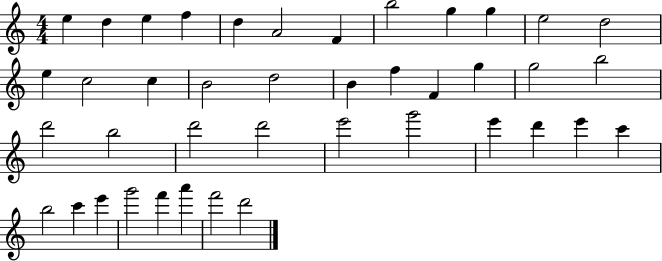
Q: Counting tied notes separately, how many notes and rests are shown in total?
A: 41